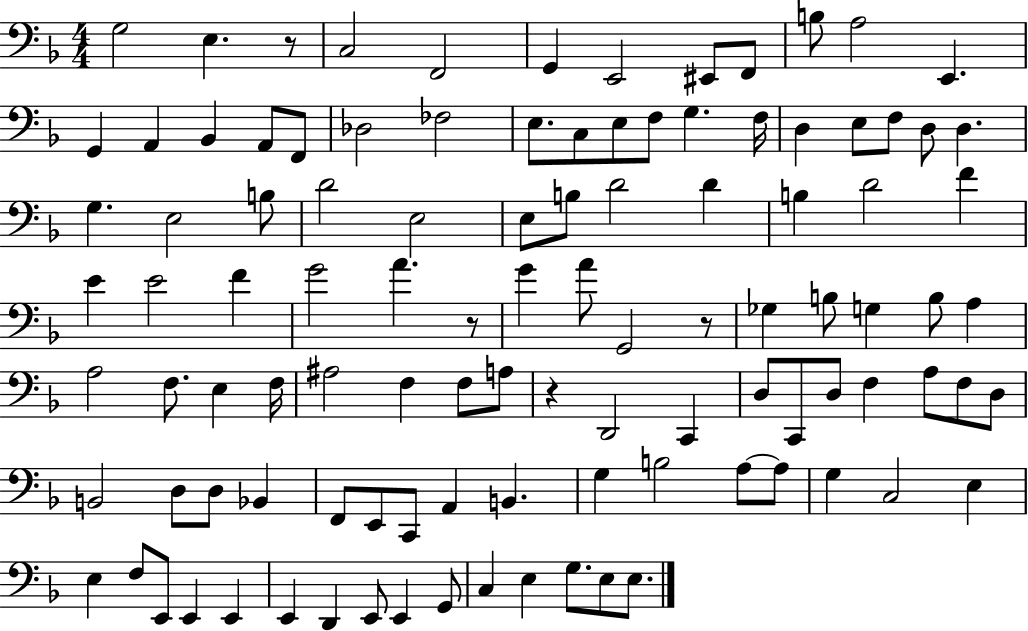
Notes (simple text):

G3/h E3/q. R/e C3/h F2/h G2/q E2/h E#2/e F2/e B3/e A3/h E2/q. G2/q A2/q Bb2/q A2/e F2/e Db3/h Fb3/h E3/e. C3/e E3/e F3/e G3/q. F3/s D3/q E3/e F3/e D3/e D3/q. G3/q. E3/h B3/e D4/h E3/h E3/e B3/e D4/h D4/q B3/q D4/h F4/q E4/q E4/h F4/q G4/h A4/q. R/e G4/q A4/e G2/h R/e Gb3/q B3/e G3/q B3/e A3/q A3/h F3/e. E3/q F3/s A#3/h F3/q F3/e A3/e R/q D2/h C2/q D3/e C2/e D3/e F3/q A3/e F3/e D3/e B2/h D3/e D3/e Bb2/q F2/e E2/e C2/e A2/q B2/q. G3/q B3/h A3/e A3/e G3/q C3/h E3/q E3/q F3/e E2/e E2/q E2/q E2/q D2/q E2/e E2/q G2/e C3/q E3/q G3/e. E3/e E3/e.